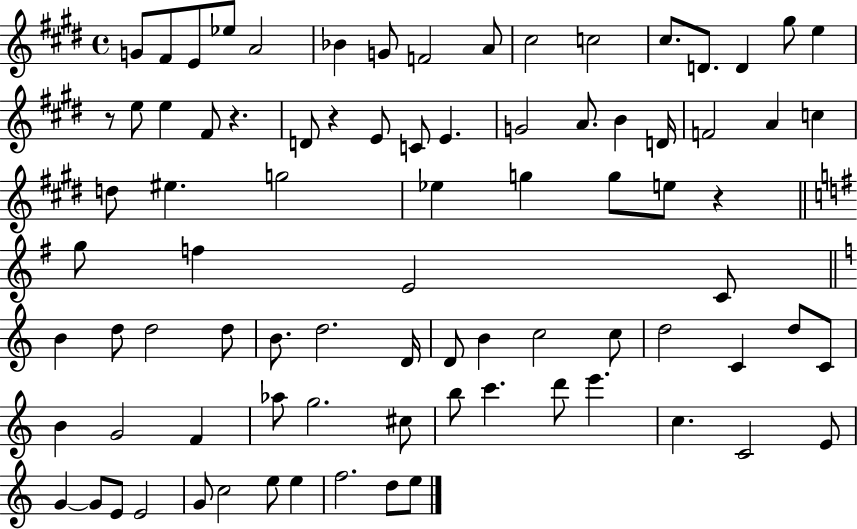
G4/e F#4/e E4/e Eb5/e A4/h Bb4/q G4/e F4/h A4/e C#5/h C5/h C#5/e. D4/e. D4/q G#5/e E5/q R/e E5/e E5/q F#4/e R/q. D4/e R/q E4/e C4/e E4/q. G4/h A4/e. B4/q D4/s F4/h A4/q C5/q D5/e E#5/q. G5/h Eb5/q G5/q G5/e E5/e R/q G5/e F5/q E4/h C4/e B4/q D5/e D5/h D5/e B4/e. D5/h. D4/s D4/e B4/q C5/h C5/e D5/h C4/q D5/e C4/e B4/q G4/h F4/q Ab5/e G5/h. C#5/e B5/e C6/q. D6/e E6/q. C5/q. C4/h E4/e G4/q G4/e E4/e E4/h G4/e C5/h E5/e E5/q F5/h. D5/e E5/e